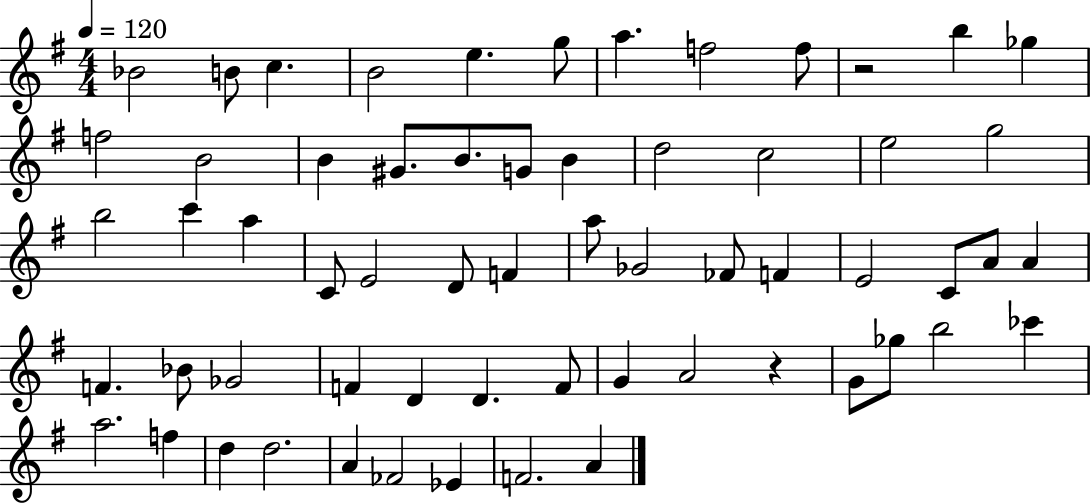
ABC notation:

X:1
T:
M:4/4
L:1/8
Q:1/4=120
K:G
_B4 =B c3 | B4 e3 g | a3 =f4 =f | z4 b2 _g2 |
=f4 B4 | B2 ^G3/2 B3/2 =G B2 | d4 c4 | e4 g4 |
b4 c'2 a2 | C E4 D =F2 | a _G4 _F =F2 | E4 C A A2 |
=F3 _B _G4 | =F2 D2 D3 =F | G2 A4 z2 | G _g b4 _c'2 |
a6 =f2 | d2 d6 | A2 _F4 _E2 | =F6 A2 |]